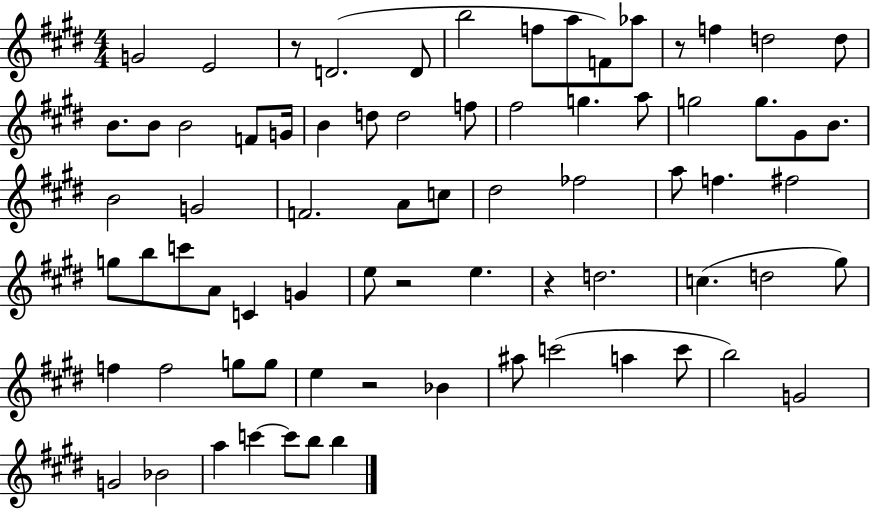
G4/h E4/h R/e D4/h. D4/e B5/h F5/e A5/e F4/e Ab5/e R/e F5/q D5/h D5/e B4/e. B4/e B4/h F4/e G4/s B4/q D5/e D5/h F5/e F#5/h G5/q. A5/e G5/h G5/e. G#4/e B4/e. B4/h G4/h F4/h. A4/e C5/e D#5/h Fb5/h A5/e F5/q. F#5/h G5/e B5/e C6/e A4/e C4/q G4/q E5/e R/h E5/q. R/q D5/h. C5/q. D5/h G#5/e F5/q F5/h G5/e G5/e E5/q R/h Bb4/q A#5/e C6/h A5/q C6/e B5/h G4/h G4/h Bb4/h A5/q C6/q C6/e B5/e B5/q